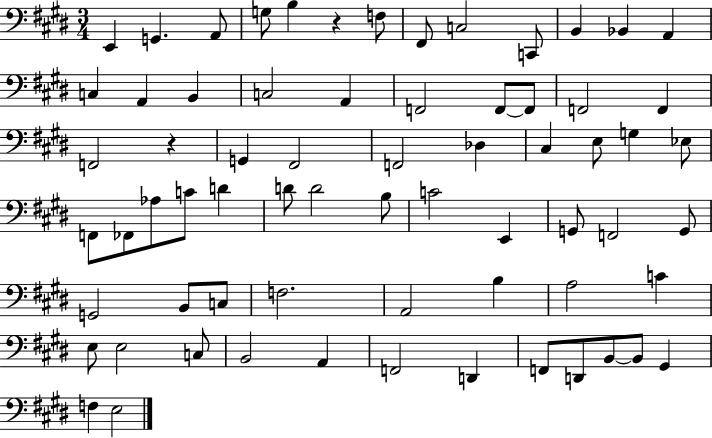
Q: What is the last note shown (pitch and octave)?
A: E3